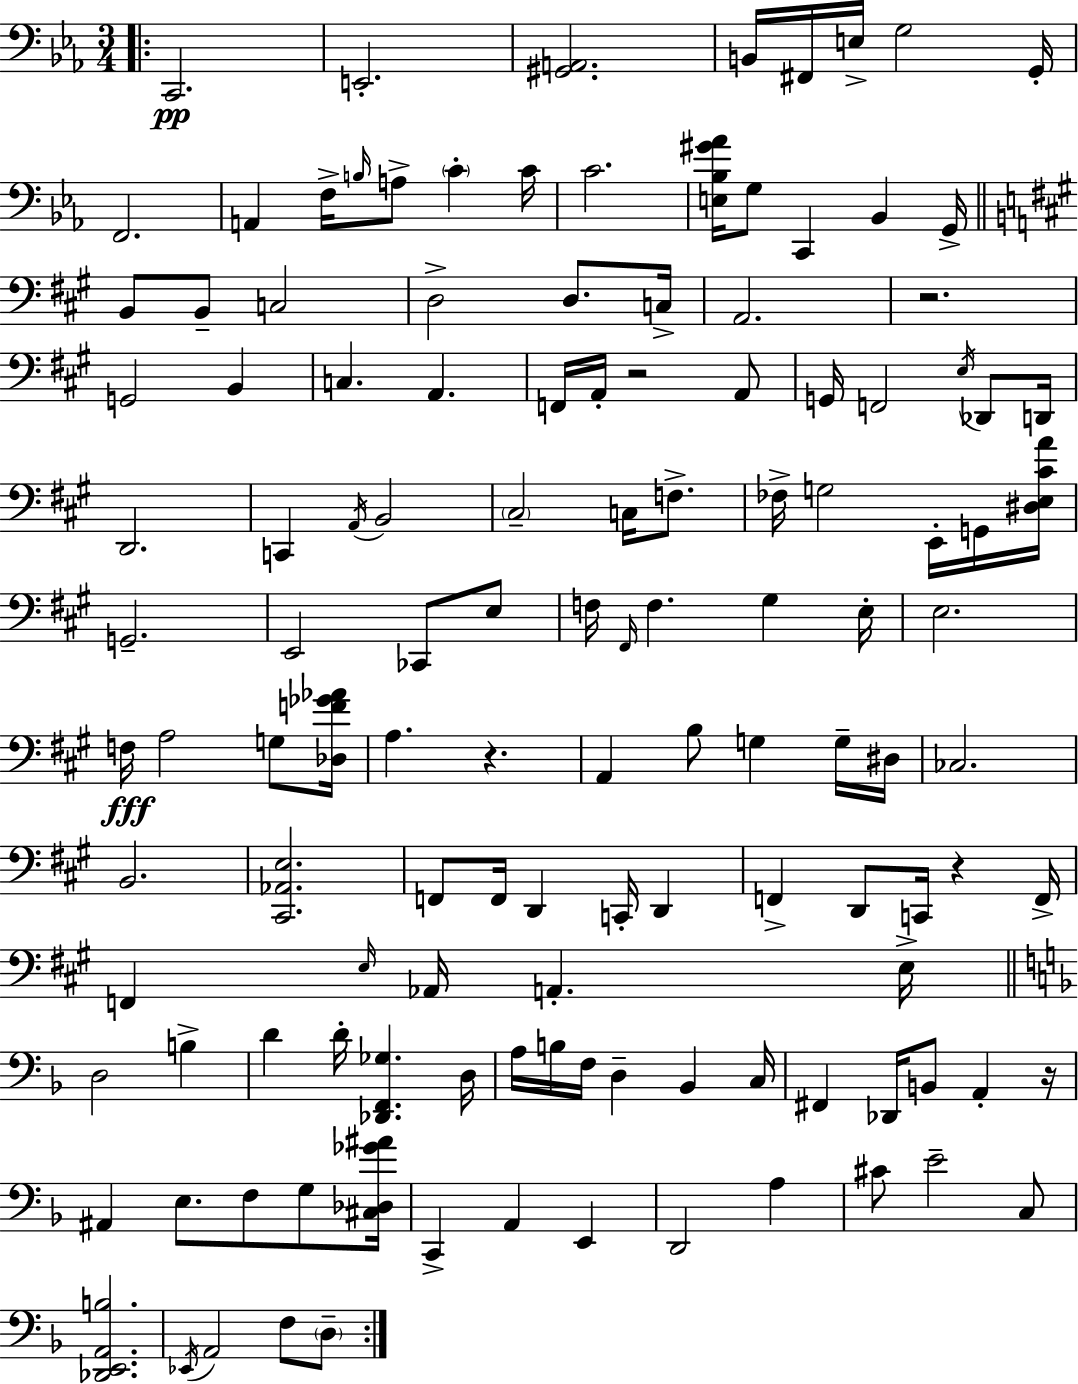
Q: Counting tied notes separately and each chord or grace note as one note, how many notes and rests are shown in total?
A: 128